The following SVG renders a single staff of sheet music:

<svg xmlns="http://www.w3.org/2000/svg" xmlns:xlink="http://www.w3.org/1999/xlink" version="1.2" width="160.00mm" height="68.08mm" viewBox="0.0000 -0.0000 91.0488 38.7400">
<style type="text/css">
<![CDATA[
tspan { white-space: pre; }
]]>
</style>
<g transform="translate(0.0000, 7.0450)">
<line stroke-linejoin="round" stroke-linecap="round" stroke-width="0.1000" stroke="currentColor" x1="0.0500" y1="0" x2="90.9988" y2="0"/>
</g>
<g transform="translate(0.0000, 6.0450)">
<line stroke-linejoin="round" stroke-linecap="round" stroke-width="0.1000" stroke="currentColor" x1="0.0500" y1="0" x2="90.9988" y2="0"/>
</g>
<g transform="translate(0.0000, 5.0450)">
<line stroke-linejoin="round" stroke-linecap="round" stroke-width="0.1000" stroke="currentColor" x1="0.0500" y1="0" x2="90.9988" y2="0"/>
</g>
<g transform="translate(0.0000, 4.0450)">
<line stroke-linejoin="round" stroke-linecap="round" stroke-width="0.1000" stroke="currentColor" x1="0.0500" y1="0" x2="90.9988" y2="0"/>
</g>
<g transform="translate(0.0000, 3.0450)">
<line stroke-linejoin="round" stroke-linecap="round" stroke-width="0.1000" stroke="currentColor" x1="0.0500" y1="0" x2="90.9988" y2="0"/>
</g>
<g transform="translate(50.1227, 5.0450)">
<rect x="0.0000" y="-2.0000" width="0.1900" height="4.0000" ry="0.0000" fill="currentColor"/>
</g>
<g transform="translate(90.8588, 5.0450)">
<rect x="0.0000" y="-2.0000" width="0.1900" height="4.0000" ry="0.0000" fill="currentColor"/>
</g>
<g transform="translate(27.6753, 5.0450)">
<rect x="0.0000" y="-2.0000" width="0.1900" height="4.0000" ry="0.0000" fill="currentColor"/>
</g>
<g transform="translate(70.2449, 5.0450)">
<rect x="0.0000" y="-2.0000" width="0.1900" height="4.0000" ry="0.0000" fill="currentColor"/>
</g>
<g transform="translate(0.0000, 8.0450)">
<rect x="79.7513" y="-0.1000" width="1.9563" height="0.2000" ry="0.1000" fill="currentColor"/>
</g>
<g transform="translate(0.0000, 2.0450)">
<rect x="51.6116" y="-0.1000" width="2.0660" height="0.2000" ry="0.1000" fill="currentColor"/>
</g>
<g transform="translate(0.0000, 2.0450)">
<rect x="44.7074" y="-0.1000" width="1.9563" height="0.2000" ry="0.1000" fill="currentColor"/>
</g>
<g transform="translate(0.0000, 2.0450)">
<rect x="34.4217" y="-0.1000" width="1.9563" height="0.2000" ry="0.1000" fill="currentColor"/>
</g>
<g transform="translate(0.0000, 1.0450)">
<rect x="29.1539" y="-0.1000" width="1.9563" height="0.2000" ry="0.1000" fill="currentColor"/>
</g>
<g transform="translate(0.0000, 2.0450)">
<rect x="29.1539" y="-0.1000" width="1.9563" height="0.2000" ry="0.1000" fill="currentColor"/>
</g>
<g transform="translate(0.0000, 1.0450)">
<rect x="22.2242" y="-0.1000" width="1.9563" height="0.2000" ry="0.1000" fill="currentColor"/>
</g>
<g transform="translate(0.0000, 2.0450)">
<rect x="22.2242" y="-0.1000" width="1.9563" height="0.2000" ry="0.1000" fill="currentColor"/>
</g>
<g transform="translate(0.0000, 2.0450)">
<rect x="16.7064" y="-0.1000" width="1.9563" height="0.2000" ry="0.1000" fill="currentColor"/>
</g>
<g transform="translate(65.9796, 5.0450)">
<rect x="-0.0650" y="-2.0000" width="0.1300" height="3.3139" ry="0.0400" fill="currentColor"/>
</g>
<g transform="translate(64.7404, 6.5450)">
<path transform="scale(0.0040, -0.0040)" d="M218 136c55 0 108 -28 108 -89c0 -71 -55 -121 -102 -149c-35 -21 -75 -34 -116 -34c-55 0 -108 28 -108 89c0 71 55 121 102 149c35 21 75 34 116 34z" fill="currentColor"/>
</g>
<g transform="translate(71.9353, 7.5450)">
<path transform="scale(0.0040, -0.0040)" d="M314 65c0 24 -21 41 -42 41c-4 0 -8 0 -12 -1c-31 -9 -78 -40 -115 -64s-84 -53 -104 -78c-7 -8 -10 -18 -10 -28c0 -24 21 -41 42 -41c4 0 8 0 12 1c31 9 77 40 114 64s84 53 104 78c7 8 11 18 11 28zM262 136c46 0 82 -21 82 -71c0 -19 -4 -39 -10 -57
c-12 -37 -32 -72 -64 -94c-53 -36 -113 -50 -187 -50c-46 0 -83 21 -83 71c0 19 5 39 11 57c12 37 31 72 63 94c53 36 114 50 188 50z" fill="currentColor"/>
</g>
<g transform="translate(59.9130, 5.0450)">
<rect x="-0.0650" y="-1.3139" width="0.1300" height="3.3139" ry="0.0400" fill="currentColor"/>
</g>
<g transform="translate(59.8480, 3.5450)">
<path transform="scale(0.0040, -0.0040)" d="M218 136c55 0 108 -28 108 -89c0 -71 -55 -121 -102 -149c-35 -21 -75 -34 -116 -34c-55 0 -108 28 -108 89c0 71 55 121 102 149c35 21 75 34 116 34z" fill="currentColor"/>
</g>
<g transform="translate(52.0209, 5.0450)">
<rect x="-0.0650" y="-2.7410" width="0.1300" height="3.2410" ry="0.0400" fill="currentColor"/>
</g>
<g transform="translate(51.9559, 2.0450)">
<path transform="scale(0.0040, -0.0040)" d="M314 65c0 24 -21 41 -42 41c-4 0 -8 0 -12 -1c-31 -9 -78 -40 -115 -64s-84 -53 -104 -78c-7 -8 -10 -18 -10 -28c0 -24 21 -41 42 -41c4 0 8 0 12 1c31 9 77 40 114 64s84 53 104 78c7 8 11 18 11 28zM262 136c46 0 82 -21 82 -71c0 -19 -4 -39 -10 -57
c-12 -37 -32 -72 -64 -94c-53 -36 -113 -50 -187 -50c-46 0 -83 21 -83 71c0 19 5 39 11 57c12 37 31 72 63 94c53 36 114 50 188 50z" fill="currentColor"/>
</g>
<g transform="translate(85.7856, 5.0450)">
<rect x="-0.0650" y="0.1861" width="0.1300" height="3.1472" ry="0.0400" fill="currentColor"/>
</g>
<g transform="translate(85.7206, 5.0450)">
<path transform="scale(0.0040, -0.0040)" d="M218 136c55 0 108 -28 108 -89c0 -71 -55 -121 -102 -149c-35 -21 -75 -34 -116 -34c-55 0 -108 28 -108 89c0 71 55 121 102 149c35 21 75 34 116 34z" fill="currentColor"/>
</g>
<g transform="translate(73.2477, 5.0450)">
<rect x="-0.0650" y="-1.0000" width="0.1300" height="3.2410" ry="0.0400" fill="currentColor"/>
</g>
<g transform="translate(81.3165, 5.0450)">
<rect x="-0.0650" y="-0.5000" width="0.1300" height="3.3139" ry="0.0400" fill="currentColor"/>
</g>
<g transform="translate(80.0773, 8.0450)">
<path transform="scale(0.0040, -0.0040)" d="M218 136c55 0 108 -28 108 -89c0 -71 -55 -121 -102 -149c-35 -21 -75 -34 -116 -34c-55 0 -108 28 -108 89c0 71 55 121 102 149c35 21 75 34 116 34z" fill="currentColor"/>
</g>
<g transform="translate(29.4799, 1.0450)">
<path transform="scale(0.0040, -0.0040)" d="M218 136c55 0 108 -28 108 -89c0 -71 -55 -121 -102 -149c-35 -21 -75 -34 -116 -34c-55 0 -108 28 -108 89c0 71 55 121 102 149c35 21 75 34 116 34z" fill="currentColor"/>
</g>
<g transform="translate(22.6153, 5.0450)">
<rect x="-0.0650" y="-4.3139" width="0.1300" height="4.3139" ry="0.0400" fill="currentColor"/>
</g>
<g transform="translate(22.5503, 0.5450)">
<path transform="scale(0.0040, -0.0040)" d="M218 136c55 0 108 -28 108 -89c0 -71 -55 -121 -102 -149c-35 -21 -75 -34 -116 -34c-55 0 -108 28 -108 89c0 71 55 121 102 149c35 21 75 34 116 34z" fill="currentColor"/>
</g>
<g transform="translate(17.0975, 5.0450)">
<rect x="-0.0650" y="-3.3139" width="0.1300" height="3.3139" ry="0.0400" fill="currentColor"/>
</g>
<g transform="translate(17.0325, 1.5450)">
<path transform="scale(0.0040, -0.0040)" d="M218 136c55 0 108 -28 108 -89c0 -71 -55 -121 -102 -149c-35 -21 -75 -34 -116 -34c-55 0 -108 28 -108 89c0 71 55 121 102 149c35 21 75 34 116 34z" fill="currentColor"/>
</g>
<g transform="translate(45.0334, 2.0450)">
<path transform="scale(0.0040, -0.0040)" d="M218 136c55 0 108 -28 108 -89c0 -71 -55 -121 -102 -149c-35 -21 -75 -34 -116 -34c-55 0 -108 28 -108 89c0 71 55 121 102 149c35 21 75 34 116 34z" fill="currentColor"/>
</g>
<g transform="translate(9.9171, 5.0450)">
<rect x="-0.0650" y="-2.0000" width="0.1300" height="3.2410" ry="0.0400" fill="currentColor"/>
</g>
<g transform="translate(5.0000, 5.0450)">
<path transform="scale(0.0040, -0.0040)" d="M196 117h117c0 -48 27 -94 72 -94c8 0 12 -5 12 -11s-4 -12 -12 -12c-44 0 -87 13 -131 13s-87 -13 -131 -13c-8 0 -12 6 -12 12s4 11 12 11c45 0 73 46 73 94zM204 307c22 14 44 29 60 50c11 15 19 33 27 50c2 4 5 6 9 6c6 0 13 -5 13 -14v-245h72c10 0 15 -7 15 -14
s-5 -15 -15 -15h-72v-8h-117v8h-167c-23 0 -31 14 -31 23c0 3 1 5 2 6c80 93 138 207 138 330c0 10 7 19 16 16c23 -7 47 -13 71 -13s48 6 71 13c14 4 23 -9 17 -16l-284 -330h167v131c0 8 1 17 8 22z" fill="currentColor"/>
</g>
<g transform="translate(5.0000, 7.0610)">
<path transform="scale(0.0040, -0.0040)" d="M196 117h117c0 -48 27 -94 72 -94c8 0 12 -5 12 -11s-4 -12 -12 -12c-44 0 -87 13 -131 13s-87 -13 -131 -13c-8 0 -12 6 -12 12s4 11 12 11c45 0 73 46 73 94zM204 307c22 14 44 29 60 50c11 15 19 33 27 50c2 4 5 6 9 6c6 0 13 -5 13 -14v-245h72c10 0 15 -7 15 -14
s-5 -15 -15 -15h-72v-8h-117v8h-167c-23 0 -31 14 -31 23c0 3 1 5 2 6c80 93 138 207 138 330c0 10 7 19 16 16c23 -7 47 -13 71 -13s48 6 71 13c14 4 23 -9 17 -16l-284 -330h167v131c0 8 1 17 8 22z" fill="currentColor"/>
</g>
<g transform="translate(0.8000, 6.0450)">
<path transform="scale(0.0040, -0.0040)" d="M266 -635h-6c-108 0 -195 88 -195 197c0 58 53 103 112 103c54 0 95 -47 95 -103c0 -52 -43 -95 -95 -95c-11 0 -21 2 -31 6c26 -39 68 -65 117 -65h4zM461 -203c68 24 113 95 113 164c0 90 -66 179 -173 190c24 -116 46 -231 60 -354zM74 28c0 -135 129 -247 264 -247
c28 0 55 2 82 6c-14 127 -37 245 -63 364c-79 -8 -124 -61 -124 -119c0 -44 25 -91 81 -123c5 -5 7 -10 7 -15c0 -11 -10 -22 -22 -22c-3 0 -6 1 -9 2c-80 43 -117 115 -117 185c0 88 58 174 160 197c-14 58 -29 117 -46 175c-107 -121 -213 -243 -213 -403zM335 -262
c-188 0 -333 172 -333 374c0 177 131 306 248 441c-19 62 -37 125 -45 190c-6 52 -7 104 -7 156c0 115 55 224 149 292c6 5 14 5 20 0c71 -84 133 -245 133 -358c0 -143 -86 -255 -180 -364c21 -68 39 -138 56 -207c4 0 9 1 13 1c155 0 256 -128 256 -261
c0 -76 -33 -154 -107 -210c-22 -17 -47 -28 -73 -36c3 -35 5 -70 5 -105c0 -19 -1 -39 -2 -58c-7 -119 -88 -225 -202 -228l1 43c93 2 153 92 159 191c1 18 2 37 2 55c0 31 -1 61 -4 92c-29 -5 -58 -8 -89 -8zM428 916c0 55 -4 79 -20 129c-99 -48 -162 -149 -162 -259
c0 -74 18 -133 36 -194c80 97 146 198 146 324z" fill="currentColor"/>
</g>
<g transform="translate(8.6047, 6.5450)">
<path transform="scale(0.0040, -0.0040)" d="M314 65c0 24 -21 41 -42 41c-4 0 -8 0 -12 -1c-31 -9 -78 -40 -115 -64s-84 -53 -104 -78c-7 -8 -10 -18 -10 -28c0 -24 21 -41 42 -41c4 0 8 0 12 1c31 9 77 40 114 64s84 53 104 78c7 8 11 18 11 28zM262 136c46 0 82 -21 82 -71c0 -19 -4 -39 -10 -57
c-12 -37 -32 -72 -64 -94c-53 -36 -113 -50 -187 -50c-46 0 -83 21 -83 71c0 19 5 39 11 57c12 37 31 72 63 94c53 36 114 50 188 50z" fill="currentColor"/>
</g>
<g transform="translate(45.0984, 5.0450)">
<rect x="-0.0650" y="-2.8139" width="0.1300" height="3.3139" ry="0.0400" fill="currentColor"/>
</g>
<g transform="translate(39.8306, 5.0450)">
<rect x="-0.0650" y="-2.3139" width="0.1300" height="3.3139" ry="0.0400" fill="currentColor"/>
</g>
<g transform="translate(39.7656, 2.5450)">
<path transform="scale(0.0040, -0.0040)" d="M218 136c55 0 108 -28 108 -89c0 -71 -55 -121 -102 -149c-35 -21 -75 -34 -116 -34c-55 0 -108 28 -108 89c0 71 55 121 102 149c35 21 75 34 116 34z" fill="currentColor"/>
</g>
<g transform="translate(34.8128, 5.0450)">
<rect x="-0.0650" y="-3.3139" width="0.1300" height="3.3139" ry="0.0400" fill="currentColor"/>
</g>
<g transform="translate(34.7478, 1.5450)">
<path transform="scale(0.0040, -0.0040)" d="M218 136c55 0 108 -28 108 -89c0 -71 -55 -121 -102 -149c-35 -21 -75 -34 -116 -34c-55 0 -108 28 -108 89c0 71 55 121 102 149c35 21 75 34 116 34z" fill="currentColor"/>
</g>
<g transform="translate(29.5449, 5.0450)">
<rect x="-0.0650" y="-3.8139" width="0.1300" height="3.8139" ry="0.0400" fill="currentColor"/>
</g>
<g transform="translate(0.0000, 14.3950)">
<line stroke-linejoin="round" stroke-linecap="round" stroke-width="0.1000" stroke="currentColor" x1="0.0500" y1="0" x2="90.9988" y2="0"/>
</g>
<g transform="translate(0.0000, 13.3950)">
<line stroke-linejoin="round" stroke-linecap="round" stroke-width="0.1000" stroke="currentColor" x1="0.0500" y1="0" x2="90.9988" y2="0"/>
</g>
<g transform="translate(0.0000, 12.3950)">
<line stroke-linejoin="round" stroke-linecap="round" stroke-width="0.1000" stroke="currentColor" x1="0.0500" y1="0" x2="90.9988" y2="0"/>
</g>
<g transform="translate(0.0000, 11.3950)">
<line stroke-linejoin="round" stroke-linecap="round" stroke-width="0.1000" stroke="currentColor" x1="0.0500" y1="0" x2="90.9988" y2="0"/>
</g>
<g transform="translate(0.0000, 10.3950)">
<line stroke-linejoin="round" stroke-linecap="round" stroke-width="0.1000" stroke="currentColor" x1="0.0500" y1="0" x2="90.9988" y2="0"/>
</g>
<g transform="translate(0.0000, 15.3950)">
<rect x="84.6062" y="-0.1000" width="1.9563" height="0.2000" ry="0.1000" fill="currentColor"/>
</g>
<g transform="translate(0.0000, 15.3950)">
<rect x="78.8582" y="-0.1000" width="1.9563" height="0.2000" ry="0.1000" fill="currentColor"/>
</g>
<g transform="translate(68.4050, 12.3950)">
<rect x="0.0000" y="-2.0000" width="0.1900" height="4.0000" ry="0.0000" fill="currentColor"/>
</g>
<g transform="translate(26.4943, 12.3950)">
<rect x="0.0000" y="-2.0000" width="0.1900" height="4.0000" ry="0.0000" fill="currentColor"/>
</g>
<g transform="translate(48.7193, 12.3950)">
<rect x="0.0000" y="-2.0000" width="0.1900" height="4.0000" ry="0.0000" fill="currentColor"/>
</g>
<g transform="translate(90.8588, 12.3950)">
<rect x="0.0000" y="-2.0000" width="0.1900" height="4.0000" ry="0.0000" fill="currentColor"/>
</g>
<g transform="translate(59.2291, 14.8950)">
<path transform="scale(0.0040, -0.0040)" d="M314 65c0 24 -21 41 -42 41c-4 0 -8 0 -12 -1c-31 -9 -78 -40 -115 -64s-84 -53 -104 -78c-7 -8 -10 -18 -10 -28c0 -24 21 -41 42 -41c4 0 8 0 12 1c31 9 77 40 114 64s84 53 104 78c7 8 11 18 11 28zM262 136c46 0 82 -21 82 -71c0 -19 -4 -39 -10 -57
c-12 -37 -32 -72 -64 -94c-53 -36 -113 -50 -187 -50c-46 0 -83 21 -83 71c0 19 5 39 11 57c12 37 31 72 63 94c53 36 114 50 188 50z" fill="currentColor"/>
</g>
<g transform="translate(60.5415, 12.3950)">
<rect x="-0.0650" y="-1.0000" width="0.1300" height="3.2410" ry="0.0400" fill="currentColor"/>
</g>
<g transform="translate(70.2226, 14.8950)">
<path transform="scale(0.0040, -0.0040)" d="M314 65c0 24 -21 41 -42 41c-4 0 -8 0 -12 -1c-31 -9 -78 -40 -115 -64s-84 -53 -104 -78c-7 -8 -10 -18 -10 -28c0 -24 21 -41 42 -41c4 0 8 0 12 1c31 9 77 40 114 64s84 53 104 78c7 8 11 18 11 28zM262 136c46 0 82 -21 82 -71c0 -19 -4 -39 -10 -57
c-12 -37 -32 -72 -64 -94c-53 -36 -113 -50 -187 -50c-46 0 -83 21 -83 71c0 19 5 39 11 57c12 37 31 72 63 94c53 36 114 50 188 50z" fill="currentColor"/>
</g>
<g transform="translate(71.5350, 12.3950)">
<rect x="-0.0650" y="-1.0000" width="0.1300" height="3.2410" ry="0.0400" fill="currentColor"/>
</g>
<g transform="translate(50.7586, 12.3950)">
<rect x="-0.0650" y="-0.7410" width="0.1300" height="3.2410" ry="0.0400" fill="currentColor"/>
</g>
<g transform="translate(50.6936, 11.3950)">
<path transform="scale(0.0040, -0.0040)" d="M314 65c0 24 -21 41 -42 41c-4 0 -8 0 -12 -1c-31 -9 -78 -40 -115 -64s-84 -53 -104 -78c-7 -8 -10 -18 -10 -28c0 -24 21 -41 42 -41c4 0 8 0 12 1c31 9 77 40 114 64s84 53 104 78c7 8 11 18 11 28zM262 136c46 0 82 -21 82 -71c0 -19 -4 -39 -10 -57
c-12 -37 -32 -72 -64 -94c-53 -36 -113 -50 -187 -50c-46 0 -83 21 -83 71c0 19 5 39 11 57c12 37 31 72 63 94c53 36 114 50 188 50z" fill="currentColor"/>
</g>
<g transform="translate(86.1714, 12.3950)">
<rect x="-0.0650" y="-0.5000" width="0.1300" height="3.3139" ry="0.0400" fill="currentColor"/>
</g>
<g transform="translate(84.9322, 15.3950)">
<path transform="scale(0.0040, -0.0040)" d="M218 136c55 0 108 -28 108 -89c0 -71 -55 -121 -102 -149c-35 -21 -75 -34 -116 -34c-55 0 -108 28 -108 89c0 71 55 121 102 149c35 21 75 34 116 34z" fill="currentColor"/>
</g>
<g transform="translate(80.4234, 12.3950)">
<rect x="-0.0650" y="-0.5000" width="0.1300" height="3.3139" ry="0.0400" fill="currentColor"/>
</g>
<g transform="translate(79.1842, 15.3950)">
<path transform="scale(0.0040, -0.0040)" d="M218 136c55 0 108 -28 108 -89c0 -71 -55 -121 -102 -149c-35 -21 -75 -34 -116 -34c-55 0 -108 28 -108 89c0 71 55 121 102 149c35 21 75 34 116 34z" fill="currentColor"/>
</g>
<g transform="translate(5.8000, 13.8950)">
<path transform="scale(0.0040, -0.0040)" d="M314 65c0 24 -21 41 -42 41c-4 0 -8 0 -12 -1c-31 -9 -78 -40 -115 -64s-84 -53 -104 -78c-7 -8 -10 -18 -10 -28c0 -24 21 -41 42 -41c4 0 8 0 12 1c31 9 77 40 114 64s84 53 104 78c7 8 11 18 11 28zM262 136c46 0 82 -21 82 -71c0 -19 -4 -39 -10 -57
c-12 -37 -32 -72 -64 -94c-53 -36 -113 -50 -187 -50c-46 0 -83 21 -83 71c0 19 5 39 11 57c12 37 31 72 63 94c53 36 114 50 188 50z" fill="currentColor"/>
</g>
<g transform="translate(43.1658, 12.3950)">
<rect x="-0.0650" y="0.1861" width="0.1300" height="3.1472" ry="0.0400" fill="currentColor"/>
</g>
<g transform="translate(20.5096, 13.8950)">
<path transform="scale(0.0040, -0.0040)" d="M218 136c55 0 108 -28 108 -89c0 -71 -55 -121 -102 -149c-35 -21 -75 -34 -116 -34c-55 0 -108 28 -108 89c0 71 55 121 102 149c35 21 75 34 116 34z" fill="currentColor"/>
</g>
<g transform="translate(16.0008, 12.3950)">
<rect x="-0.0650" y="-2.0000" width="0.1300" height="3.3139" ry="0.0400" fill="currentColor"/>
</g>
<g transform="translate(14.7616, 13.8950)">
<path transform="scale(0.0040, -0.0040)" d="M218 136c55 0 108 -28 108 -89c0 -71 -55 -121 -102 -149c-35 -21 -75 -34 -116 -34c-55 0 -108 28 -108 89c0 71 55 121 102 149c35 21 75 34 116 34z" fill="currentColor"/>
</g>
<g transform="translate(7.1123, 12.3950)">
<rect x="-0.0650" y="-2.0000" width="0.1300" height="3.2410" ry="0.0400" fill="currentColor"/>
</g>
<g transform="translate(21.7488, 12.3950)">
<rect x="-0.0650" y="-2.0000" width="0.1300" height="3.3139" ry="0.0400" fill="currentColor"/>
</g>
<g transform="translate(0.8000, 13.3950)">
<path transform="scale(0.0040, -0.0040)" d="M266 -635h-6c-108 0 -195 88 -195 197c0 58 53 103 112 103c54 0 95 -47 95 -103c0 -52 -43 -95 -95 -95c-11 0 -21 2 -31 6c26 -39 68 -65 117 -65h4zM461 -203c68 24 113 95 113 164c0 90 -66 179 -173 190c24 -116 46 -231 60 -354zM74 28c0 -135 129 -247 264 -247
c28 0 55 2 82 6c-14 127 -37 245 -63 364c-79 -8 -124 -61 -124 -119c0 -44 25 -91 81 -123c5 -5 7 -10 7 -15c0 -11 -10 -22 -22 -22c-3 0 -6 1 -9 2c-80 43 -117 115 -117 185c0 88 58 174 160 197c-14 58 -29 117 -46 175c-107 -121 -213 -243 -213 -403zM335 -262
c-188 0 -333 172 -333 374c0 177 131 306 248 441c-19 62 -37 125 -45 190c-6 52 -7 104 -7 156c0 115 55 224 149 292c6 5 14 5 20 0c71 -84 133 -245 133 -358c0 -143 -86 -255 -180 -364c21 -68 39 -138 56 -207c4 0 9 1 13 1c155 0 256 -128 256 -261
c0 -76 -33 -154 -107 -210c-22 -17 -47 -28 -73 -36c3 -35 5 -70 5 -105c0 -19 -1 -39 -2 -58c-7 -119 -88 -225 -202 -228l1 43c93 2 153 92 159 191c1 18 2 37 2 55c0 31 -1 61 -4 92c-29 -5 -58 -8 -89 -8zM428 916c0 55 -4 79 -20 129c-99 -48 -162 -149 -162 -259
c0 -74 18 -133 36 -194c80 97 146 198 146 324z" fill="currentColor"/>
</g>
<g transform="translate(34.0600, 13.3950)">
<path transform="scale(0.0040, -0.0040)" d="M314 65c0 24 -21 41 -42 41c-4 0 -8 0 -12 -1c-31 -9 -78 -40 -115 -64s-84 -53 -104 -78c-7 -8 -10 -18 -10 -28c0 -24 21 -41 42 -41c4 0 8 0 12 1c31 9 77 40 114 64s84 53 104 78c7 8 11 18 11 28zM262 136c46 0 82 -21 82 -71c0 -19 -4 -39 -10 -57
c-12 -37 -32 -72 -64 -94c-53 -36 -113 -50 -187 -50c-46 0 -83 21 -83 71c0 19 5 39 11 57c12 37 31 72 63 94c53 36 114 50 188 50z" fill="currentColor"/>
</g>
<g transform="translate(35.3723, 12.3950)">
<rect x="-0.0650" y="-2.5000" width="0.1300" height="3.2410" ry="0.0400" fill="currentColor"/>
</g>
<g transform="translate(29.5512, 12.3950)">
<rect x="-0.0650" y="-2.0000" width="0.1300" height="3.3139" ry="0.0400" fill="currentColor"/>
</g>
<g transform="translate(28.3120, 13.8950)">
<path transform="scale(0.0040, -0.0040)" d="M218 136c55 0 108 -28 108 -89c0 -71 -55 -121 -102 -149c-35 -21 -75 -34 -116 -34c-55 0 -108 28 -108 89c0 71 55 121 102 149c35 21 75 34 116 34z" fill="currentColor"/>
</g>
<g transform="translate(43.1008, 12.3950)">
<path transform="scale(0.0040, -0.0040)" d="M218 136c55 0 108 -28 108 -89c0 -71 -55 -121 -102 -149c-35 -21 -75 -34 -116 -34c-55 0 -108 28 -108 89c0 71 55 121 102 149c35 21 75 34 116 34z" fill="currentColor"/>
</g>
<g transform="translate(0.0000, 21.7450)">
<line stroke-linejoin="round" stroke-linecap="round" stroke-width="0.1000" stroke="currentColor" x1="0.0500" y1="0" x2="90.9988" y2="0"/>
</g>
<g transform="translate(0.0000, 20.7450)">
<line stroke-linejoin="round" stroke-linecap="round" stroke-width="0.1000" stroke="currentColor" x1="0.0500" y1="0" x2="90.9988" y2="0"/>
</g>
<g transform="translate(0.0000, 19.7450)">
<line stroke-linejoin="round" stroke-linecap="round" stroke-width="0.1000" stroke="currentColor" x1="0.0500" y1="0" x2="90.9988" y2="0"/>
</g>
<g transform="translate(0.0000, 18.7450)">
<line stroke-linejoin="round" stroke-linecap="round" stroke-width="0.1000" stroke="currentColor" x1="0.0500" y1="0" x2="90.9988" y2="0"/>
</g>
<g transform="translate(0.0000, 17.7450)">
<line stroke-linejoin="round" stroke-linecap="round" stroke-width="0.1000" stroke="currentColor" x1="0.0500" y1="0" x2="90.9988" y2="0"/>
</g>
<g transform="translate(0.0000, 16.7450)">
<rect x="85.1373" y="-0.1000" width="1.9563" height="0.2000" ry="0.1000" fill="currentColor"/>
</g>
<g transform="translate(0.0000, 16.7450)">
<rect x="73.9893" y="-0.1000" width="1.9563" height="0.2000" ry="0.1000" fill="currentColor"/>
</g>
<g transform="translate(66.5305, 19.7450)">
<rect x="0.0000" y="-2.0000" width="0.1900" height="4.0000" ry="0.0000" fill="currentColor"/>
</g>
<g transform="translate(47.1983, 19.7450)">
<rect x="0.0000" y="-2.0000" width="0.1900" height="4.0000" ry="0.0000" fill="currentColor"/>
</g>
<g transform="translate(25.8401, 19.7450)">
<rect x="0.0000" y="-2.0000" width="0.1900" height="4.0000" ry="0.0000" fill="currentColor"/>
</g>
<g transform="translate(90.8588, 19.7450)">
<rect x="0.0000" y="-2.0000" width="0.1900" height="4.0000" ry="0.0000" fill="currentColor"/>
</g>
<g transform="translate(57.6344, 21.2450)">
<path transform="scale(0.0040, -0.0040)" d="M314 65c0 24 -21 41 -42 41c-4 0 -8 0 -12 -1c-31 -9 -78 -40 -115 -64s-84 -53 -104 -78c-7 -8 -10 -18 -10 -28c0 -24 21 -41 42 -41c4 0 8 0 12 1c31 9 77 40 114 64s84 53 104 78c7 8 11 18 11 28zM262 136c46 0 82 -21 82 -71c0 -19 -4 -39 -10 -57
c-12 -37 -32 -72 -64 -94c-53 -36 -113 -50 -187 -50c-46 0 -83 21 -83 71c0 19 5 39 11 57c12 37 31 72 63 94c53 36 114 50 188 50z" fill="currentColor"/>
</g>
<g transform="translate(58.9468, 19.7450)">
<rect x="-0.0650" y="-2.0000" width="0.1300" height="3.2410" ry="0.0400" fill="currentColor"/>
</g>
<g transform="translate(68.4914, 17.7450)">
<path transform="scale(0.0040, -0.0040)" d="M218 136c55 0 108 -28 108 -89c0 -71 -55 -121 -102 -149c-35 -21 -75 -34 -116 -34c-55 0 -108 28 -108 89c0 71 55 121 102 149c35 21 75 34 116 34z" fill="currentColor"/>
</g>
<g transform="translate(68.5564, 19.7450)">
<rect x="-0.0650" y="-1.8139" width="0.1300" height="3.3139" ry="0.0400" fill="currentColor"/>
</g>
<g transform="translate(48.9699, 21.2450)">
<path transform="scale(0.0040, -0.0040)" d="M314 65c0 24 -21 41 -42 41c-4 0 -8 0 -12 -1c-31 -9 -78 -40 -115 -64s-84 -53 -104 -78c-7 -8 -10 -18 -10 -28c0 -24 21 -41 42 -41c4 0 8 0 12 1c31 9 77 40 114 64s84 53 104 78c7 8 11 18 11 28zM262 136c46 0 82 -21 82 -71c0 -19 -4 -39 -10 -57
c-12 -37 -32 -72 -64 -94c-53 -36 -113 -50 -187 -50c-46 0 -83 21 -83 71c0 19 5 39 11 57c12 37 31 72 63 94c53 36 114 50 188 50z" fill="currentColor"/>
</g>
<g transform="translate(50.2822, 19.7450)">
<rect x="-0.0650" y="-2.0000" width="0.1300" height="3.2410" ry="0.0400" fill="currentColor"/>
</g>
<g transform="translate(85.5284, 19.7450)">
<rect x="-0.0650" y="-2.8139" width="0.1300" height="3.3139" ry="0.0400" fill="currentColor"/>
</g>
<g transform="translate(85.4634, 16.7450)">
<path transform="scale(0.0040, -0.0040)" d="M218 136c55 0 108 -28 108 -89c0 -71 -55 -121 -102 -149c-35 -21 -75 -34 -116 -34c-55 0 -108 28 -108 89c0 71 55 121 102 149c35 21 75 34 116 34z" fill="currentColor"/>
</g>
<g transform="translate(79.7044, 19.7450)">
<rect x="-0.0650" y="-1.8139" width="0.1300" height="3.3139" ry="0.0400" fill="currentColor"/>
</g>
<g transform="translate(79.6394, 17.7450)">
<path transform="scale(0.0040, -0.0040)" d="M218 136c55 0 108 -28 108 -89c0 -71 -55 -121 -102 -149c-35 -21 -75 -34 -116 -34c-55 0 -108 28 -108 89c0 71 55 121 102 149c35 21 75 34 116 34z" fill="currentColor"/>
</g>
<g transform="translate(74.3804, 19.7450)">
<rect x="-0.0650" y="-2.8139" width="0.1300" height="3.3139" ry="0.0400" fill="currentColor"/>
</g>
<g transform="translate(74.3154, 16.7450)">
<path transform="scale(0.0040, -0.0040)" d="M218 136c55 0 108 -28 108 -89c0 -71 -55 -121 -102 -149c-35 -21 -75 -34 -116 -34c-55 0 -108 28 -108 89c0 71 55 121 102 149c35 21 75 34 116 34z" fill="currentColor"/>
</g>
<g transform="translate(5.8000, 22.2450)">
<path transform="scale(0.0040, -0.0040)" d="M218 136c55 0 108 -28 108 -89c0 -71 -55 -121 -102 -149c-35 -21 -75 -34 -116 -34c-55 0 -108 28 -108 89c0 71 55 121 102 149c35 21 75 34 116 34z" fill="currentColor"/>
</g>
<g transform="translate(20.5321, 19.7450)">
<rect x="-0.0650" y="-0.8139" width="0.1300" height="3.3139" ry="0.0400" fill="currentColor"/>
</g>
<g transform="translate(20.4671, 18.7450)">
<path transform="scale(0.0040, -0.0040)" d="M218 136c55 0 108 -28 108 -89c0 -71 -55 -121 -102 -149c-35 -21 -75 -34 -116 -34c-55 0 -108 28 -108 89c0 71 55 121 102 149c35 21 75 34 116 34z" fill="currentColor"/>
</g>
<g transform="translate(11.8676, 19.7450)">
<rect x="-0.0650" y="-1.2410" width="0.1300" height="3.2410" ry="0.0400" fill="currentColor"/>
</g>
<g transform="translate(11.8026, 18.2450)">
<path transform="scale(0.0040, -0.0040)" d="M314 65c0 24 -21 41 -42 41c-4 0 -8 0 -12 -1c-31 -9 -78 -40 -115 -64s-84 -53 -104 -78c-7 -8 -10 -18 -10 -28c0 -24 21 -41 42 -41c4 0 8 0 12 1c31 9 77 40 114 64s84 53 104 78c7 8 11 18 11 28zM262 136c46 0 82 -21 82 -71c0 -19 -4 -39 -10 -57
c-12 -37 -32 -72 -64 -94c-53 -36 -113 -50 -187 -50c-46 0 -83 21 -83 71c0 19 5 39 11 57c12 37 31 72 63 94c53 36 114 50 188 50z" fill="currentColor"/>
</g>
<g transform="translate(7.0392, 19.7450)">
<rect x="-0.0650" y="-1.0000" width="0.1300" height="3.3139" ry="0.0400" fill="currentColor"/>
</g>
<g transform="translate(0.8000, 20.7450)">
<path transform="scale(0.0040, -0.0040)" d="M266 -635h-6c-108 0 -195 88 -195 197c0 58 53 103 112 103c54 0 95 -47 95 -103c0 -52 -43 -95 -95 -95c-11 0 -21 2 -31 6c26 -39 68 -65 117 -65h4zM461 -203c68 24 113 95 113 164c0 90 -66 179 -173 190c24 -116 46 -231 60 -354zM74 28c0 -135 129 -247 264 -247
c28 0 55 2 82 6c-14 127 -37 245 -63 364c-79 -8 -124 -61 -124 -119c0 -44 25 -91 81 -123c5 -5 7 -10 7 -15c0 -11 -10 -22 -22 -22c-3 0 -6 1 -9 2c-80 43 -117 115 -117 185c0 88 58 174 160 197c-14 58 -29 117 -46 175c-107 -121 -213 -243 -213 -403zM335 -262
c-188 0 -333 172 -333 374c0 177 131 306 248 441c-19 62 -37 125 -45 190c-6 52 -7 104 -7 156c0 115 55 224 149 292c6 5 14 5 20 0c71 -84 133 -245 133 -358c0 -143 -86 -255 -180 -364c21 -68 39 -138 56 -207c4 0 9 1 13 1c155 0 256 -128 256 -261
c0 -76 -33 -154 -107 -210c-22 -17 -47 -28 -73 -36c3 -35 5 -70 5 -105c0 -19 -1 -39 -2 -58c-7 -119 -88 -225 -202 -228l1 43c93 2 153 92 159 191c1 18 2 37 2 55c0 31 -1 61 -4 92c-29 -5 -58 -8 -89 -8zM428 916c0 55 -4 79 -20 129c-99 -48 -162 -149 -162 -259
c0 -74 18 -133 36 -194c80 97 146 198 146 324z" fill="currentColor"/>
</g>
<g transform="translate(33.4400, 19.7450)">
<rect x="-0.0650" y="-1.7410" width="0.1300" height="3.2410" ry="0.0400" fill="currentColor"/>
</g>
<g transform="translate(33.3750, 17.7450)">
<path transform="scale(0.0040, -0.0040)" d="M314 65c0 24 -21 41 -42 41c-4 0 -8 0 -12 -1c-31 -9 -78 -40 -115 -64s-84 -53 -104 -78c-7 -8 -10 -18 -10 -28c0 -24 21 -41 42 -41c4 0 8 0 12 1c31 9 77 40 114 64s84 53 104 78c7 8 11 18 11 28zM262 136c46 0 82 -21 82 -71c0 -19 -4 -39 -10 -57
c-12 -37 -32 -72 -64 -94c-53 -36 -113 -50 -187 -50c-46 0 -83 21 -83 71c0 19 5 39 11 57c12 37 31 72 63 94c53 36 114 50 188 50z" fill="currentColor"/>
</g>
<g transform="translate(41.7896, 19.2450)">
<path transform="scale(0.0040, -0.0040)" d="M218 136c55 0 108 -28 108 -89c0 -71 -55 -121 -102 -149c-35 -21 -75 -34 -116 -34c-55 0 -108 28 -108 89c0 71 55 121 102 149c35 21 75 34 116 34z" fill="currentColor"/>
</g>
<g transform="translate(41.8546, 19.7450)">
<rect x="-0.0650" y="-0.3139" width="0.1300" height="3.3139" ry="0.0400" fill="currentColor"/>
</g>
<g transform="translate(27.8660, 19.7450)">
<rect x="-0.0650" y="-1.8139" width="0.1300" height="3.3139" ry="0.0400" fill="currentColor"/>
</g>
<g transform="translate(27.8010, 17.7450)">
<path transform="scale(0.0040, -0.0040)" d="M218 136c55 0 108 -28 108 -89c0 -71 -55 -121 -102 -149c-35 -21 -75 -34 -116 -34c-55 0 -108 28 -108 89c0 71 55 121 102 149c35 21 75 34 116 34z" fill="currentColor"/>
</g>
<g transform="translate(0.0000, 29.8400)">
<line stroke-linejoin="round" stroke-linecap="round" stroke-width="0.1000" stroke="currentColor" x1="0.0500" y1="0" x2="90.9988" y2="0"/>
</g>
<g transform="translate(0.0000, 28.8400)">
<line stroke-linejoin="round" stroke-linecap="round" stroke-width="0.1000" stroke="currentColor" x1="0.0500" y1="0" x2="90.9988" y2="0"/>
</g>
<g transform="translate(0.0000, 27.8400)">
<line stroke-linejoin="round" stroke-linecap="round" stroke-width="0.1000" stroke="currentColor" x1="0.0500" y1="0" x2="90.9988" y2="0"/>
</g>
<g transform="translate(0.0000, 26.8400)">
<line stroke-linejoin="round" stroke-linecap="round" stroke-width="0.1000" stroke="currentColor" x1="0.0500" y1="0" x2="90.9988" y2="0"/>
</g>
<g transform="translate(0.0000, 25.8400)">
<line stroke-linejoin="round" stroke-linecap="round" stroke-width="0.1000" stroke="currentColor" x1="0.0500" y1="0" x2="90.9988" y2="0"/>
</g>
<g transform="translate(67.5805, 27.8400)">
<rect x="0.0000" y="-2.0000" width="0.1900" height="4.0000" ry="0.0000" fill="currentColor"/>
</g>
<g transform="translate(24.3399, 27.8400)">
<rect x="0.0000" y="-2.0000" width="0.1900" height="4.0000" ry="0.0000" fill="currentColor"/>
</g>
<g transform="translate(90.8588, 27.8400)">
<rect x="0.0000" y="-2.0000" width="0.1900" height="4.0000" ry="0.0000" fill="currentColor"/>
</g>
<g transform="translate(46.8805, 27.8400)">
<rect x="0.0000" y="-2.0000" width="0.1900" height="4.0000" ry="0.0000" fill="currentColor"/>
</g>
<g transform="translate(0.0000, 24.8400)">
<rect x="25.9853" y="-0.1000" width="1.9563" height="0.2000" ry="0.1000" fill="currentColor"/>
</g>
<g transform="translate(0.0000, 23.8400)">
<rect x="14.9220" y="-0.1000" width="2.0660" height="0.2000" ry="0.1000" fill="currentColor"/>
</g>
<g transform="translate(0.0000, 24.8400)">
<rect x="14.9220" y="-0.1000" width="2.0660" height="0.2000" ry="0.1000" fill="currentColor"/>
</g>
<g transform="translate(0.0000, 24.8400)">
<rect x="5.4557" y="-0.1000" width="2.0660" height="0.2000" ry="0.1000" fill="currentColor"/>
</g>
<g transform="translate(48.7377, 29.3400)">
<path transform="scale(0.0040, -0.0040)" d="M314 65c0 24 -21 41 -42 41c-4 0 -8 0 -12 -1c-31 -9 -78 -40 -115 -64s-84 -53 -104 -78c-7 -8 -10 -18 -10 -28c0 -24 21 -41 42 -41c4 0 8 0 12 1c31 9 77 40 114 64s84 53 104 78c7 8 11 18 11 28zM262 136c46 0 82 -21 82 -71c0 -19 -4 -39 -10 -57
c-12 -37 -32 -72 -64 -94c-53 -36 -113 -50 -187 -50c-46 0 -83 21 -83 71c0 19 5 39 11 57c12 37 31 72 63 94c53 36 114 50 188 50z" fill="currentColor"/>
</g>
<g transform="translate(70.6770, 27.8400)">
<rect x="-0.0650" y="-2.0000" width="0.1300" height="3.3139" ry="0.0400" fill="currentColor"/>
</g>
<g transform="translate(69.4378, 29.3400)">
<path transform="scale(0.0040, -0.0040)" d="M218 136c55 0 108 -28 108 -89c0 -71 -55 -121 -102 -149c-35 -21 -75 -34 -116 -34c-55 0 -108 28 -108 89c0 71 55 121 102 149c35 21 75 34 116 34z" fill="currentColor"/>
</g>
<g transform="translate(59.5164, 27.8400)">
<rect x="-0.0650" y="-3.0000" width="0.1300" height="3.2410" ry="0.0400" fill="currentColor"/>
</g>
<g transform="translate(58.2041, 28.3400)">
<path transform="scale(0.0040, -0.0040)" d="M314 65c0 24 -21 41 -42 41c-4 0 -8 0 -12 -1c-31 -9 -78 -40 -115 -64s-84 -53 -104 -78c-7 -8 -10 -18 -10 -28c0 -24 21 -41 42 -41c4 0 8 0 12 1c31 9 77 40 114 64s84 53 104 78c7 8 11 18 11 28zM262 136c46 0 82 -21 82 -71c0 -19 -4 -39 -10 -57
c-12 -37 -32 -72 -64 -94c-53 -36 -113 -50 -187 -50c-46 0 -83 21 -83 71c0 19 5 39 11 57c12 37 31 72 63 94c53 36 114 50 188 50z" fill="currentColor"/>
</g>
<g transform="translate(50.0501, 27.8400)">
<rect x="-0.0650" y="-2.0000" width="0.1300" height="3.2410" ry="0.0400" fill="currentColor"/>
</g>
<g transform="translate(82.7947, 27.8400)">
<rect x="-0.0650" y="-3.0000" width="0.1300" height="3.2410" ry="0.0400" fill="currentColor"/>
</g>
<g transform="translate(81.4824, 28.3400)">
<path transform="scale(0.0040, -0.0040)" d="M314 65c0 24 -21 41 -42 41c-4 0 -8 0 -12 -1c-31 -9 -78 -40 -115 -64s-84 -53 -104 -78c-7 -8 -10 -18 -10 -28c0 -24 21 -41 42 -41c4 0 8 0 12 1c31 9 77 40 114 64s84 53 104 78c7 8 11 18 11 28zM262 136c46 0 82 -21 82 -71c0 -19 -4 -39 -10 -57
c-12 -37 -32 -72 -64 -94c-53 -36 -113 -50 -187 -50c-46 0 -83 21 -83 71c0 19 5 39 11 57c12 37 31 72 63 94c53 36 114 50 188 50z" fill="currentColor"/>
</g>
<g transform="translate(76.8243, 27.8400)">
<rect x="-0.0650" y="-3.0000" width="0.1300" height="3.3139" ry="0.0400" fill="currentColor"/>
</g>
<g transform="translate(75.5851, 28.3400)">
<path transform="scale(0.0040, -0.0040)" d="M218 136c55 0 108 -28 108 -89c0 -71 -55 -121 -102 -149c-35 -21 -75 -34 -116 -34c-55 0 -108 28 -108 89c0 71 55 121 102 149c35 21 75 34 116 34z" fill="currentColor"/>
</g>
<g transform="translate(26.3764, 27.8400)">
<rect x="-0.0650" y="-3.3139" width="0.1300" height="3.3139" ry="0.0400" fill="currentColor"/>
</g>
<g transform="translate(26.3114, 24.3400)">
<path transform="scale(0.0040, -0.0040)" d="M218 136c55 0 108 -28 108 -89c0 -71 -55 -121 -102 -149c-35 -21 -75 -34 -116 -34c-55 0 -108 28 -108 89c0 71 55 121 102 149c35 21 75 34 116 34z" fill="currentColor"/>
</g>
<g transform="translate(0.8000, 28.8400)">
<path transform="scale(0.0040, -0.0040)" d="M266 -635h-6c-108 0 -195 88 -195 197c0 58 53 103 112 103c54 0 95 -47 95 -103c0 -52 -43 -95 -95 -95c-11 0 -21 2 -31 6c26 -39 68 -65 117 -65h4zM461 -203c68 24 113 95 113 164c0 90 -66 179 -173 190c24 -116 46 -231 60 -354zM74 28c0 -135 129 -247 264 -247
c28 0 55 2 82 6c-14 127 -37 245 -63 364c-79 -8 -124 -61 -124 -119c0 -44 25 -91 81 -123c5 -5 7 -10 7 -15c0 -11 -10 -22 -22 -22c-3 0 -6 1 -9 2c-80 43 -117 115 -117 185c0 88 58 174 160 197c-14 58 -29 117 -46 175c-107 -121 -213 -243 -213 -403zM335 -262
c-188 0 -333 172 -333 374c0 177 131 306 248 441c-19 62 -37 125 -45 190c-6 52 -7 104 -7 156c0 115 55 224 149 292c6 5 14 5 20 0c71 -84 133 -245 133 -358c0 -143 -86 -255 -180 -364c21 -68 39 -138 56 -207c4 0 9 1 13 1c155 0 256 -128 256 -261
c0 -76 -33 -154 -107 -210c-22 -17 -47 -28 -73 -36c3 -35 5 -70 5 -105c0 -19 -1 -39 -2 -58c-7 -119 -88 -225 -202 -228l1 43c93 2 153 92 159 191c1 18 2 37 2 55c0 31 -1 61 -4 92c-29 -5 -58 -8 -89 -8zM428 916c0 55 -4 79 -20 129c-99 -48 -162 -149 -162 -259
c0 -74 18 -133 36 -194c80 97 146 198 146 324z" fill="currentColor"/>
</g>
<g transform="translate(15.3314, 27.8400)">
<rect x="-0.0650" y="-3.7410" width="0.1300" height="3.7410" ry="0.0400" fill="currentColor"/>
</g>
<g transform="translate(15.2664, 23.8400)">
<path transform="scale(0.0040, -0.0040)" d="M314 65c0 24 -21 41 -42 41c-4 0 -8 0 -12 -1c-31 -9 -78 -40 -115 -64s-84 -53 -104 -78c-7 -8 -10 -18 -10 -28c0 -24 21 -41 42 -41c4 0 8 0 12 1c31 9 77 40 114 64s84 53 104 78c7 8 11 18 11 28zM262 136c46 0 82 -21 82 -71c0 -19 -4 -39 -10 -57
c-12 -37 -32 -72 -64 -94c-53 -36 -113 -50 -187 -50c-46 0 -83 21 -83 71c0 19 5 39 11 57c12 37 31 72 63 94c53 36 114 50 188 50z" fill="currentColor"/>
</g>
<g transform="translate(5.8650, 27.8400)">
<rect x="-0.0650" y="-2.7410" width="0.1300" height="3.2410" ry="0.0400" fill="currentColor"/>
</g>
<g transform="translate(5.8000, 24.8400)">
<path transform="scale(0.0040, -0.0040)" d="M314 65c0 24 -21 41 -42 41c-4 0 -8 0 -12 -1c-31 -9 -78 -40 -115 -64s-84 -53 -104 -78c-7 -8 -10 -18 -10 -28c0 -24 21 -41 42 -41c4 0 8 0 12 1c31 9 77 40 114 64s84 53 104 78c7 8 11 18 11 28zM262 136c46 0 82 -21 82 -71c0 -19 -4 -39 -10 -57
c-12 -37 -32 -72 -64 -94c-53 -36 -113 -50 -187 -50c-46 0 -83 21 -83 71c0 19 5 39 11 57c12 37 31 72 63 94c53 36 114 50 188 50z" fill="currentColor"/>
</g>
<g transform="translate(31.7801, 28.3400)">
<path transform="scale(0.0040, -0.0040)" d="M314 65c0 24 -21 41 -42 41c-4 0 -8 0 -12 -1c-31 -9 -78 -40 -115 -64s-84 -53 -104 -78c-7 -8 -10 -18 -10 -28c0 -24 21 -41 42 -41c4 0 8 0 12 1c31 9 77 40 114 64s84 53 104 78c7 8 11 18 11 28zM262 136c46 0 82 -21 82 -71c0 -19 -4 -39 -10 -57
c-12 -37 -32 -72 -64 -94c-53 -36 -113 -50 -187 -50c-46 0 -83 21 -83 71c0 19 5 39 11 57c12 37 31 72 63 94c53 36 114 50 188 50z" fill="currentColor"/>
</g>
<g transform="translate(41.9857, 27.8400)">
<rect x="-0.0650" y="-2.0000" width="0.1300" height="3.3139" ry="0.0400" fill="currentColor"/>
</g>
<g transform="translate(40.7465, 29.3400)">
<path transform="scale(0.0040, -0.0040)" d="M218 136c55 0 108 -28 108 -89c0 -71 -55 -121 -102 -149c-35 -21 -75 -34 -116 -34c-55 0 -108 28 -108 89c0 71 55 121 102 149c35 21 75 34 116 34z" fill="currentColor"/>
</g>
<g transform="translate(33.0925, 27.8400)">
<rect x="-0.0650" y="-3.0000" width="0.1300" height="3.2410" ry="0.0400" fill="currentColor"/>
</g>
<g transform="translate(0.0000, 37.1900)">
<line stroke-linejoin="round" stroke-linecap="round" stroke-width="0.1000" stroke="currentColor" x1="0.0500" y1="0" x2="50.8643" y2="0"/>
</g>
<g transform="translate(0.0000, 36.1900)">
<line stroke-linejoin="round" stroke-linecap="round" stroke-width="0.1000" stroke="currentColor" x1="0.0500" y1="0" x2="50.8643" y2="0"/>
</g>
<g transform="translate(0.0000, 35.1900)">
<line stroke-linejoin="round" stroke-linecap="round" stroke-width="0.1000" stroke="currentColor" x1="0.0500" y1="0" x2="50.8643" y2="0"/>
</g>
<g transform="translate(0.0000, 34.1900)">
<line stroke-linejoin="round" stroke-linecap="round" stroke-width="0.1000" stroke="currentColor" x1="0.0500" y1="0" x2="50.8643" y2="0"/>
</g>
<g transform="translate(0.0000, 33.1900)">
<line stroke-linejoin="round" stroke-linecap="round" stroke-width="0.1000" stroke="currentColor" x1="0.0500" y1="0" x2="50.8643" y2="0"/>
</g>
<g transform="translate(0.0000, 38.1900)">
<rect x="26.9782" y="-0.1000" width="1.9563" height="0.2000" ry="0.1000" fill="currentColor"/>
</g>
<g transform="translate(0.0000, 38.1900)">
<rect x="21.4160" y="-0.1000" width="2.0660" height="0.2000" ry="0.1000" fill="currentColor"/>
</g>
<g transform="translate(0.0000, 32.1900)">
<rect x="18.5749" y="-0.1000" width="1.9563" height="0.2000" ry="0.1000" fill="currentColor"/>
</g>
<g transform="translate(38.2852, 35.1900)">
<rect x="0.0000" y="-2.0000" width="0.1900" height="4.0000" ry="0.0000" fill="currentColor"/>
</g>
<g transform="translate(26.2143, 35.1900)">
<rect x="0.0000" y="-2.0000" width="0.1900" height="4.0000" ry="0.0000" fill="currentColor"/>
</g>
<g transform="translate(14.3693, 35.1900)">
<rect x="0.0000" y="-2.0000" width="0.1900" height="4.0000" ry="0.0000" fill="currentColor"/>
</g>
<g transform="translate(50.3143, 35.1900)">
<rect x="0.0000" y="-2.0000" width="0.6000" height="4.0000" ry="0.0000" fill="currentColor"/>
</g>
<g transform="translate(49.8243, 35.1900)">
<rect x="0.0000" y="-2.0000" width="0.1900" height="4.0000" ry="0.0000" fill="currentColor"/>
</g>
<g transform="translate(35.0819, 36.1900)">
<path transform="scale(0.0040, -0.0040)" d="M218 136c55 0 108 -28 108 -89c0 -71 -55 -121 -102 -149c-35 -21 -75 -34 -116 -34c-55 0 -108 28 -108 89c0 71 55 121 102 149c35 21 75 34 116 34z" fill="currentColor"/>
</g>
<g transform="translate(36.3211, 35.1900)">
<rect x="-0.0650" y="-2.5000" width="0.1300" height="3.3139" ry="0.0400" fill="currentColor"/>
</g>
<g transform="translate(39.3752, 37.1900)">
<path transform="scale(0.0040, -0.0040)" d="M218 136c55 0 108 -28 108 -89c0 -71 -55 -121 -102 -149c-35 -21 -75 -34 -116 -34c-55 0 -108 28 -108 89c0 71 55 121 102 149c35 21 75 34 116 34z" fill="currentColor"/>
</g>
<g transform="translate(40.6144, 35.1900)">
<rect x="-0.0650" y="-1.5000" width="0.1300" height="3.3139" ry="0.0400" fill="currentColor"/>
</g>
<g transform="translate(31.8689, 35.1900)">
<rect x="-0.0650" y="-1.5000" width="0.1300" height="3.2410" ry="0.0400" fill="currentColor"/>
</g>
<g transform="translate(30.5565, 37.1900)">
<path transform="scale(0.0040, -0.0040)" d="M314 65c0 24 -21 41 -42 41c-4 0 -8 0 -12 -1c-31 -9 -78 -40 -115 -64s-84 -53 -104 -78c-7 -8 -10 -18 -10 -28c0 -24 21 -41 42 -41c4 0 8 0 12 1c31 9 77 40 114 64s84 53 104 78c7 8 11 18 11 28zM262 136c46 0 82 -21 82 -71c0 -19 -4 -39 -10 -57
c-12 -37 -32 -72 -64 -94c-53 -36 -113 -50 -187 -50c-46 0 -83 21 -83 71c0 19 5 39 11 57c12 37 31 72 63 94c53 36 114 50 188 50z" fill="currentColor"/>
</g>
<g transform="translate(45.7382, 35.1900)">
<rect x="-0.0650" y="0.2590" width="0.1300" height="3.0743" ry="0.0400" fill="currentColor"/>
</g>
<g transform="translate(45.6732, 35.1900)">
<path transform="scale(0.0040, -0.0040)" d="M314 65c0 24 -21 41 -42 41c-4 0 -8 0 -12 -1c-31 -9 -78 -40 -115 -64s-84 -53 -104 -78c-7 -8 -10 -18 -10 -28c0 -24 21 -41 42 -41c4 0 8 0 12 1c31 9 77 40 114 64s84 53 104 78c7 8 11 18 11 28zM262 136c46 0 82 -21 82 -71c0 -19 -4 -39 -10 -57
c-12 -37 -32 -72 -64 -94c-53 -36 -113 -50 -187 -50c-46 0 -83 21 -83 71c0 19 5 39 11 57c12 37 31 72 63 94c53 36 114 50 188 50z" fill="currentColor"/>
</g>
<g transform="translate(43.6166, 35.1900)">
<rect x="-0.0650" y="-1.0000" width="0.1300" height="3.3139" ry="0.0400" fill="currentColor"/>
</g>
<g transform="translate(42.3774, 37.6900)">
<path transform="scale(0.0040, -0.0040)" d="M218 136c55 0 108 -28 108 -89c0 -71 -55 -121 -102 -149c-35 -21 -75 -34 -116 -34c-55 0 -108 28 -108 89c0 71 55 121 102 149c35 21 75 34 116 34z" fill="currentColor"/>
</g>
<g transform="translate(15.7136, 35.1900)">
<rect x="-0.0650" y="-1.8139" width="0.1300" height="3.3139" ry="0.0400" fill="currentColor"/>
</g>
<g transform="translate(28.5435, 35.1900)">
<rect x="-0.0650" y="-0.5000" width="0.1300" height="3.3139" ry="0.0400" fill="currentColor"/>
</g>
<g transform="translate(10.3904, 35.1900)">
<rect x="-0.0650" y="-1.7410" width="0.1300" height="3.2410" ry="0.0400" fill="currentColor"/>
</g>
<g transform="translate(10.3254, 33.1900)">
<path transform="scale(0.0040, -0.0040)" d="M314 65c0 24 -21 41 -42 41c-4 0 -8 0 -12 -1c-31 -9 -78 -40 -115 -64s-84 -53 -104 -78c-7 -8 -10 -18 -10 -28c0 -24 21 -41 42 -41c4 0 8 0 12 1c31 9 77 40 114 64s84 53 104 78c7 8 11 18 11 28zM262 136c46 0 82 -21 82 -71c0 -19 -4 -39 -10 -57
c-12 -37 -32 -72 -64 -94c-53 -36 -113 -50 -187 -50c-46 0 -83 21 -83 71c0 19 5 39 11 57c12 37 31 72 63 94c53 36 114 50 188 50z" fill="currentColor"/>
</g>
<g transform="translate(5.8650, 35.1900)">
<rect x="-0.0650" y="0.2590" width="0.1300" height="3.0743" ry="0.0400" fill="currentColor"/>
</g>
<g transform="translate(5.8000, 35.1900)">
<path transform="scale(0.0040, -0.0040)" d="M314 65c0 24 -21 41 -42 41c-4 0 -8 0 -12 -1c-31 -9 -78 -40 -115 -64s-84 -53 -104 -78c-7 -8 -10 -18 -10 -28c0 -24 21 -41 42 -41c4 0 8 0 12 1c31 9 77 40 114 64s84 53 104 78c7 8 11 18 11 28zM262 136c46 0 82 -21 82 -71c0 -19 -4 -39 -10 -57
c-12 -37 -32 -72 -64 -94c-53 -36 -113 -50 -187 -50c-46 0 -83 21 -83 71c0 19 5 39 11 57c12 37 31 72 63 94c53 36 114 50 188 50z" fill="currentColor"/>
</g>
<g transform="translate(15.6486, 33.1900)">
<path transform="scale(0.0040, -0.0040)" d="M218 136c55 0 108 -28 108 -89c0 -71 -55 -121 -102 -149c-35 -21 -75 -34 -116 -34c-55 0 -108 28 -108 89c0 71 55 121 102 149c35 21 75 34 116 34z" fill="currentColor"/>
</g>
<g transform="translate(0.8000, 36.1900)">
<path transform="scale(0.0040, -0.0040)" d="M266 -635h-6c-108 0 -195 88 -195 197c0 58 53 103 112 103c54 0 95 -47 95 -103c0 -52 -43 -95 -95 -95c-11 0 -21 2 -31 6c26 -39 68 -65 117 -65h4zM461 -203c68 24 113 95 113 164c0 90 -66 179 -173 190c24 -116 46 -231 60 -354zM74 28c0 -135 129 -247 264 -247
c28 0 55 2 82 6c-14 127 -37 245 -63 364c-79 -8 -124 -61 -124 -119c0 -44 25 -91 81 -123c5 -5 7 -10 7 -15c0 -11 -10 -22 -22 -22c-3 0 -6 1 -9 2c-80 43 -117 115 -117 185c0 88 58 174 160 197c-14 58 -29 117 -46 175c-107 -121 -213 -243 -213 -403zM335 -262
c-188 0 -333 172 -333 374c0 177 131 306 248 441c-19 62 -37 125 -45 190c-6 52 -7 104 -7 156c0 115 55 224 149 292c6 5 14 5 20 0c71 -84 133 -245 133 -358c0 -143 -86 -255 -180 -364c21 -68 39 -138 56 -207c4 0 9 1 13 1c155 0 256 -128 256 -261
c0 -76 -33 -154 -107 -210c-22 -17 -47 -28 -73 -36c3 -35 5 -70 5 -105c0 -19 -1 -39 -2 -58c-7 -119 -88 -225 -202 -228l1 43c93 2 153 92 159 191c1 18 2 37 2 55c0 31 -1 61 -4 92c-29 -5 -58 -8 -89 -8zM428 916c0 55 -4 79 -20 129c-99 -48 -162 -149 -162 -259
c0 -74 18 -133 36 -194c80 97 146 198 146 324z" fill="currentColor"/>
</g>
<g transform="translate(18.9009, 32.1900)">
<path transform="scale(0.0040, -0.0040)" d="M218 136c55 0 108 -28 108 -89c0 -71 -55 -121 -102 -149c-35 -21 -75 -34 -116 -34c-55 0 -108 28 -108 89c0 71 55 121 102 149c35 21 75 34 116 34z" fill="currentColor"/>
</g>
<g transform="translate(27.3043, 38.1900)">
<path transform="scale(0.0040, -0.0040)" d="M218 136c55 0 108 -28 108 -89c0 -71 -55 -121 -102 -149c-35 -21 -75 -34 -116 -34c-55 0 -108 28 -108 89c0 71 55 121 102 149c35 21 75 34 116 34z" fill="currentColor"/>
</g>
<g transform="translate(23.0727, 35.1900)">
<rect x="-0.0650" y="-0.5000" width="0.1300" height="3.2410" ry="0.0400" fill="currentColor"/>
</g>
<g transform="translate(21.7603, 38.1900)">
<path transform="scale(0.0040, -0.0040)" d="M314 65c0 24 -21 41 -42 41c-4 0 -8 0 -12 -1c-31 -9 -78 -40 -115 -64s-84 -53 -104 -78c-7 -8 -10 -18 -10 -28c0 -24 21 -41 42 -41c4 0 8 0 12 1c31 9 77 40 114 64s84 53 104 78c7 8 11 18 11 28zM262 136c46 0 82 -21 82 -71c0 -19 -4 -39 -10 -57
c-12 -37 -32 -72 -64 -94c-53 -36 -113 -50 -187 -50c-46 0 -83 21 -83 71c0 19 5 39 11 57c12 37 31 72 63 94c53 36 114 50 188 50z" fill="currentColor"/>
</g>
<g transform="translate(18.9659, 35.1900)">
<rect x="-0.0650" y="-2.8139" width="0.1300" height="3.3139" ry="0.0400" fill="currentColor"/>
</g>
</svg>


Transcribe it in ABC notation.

X:1
T:
M:4/4
L:1/8
K:C
F4 b2 d'2 | c'2 b2 g2 a2 | a4 e2 F2 | D4 C2 B2 |
F4 F2 F2 | F2 G4 B2 | d4 D4 | D4 C2 C2 |
D2 e4 d2 | f2 f4 c2 | F4 F4 | f2 a2 f2 a2 |
a4 c'4 | b2 A4 F2 | F4 A4 | F2 A2 A4 |
B4 f4 | f2 a2 C4 | C2 E4 G2 | E2 D2 B4 |]